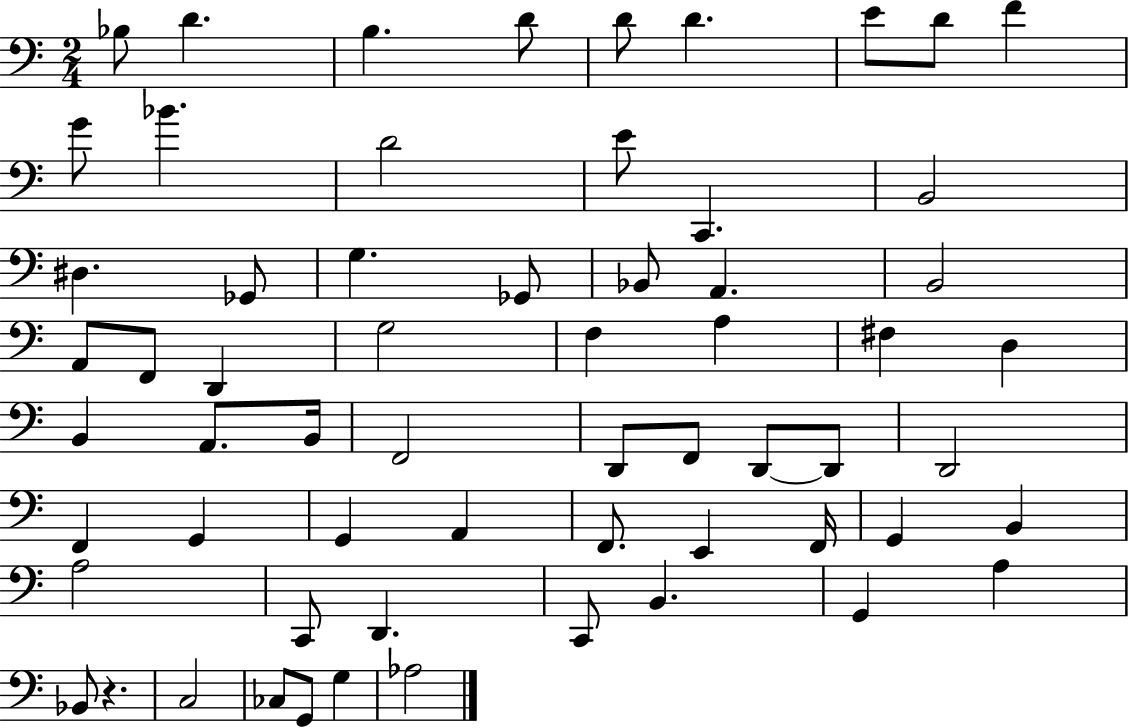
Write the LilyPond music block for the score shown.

{
  \clef bass
  \numericTimeSignature
  \time 2/4
  \key c \major
  bes8 d'4. | b4. d'8 | d'8 d'4. | e'8 d'8 f'4 | \break g'8 bes'4. | d'2 | e'8 c,4. | b,2 | \break dis4. ges,8 | g4. ges,8 | bes,8 a,4. | b,2 | \break a,8 f,8 d,4 | g2 | f4 a4 | fis4 d4 | \break b,4 a,8. b,16 | f,2 | d,8 f,8 d,8~ d,8 | d,2 | \break f,4 g,4 | g,4 a,4 | f,8. e,4 f,16 | g,4 b,4 | \break a2 | c,8 d,4. | c,8 b,4. | g,4 a4 | \break bes,8 r4. | c2 | ces8 g,8 g4 | aes2 | \break \bar "|."
}